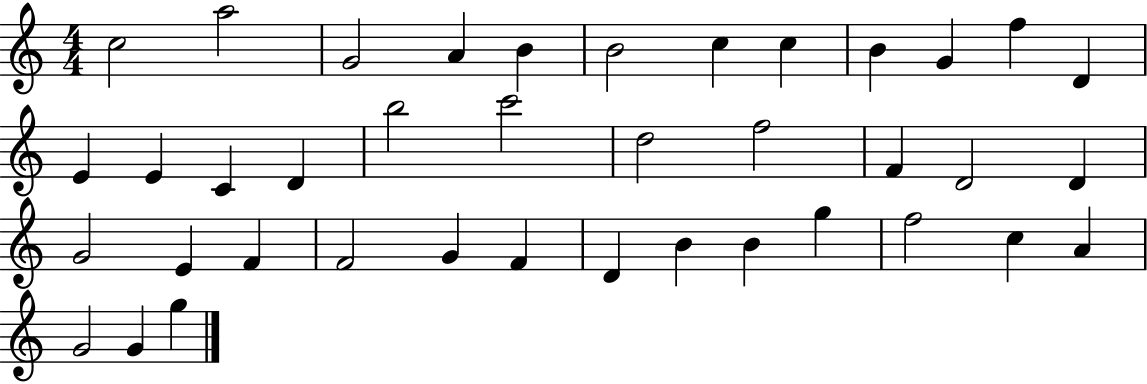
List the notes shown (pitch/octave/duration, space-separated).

C5/h A5/h G4/h A4/q B4/q B4/h C5/q C5/q B4/q G4/q F5/q D4/q E4/q E4/q C4/q D4/q B5/h C6/h D5/h F5/h F4/q D4/h D4/q G4/h E4/q F4/q F4/h G4/q F4/q D4/q B4/q B4/q G5/q F5/h C5/q A4/q G4/h G4/q G5/q